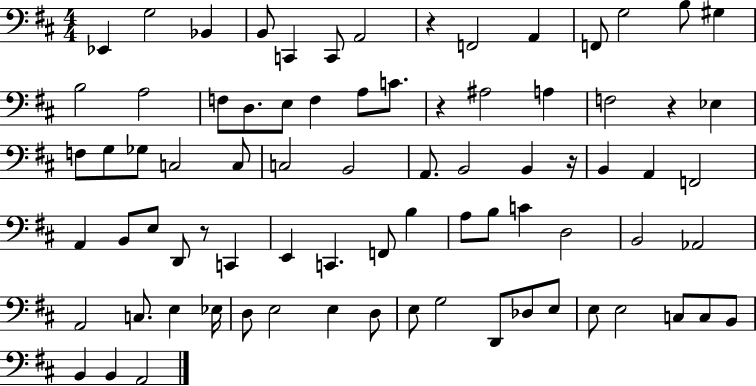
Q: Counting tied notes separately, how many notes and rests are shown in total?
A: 79